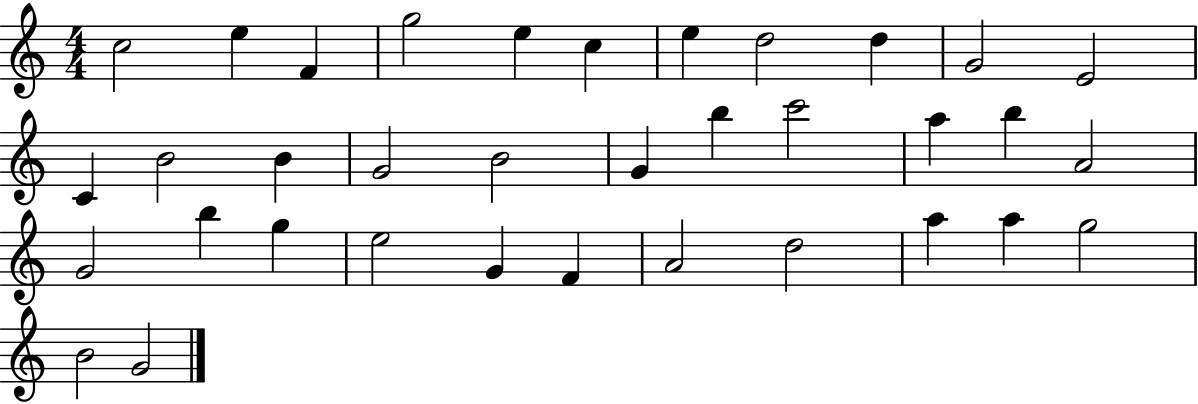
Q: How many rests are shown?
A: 0